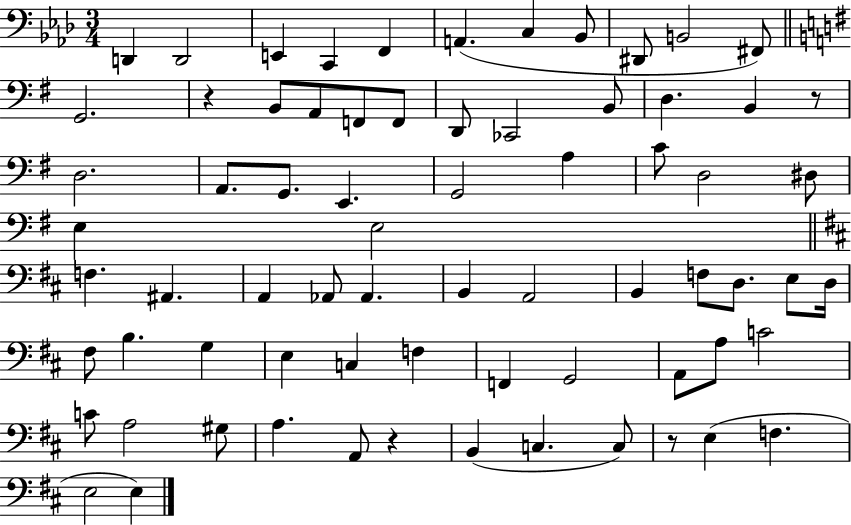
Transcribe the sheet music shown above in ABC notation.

X:1
T:
M:3/4
L:1/8
K:Ab clef=bass
=D,,2 =D,,4 | =E,,2 C,,2 F,,2 | (=A,,3 C,2 B,, | ^D,, =B,,4 ^F,,) ||
K:G clef=bass
G,,6 | z2 B,, A,, =F,, =F,, | D,, _C,,4 B,, | D,3 B,,2 z |
D,6 | A,,3/2 G,,3/2 E,,3 | G,,4 A,2 | C D,4 ^D, |
E,2 E,4 ||
K:D clef=bass
=F,3 ^A,,3 | A,,2 _A,, _A,,3 | B,,2 A,,4 | B,,2 =F, D,3/2 E, D,/2 |
F, B,3 G,2 | E,2 =C,2 =F,2 | =F,,2 G,,4 | A,, A, =C4 |
=C A,4 ^G, | A,3 A,, z2 | (B,,2 =C,3 =C,) | z (E,2 =F,3 |
E,4 E,2) |]